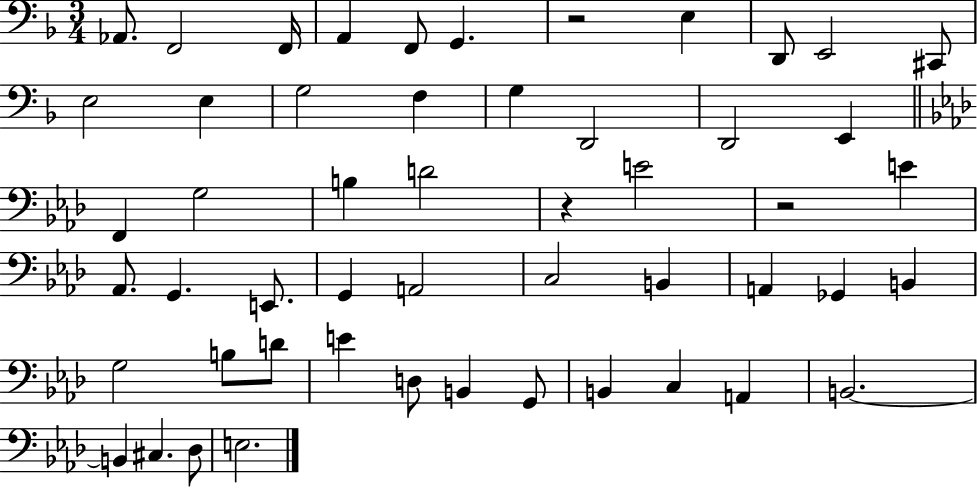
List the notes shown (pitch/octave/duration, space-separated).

Ab2/e. F2/h F2/s A2/q F2/e G2/q. R/h E3/q D2/e E2/h C#2/e E3/h E3/q G3/h F3/q G3/q D2/h D2/h E2/q F2/q G3/h B3/q D4/h R/q E4/h R/h E4/q Ab2/e. G2/q. E2/e. G2/q A2/h C3/h B2/q A2/q Gb2/q B2/q G3/h B3/e D4/e E4/q D3/e B2/q G2/e B2/q C3/q A2/q B2/h. B2/q C#3/q. Db3/e E3/h.